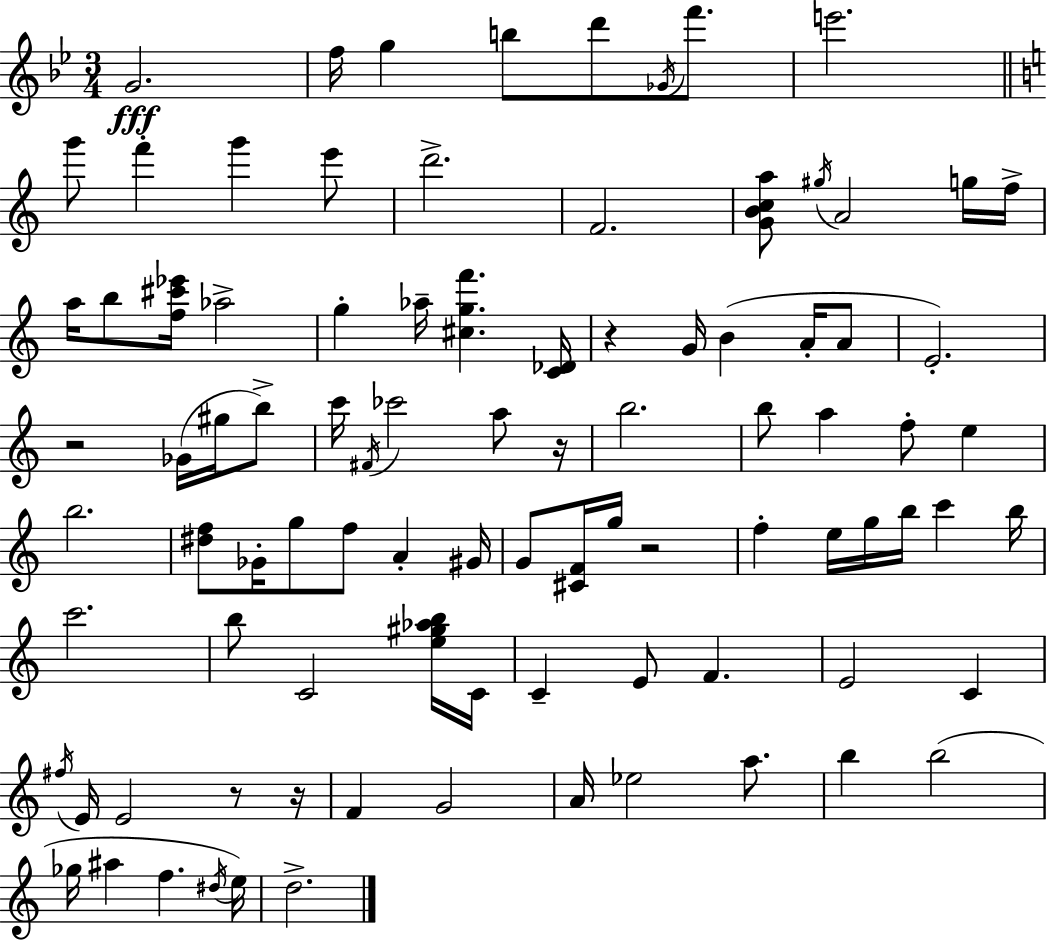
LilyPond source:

{
  \clef treble
  \numericTimeSignature
  \time 3/4
  \key bes \major
  g'2.\fff | f''16 g''4 b''8 d'''8 \acciaccatura { ges'16 } f'''8. | e'''2. | \bar "||" \break \key c \major g'''8 f'''4-. g'''4 e'''8 | d'''2.-> | f'2. | <g' b' c'' a''>8 \acciaccatura { gis''16 } a'2 g''16 f''16-> | \break a''16 b''8 <f'' cis''' ees'''>16 aes''2-> | g''4-. aes''16-- <cis'' g'' f'''>4. <c' des'>16 | r4 g'16 b'4( a'16-. a'8 | e'2.-.) | \break r2 ges'16( gis''16 b''8->) | c'''16 \acciaccatura { fis'16 } ces'''2 a''8 r16 | b''2. | b''8 a''4 f''8-. e''4 | \break b''2. | <dis'' f''>8 ges'16-. g''8 f''8 a'4-. gis'16 | g'8 <cis' f'>16 g''16 r2 | f''4-. e''16 g''16 b''16 c'''4 b''16 | \break c'''2. | b''8 c'2 <e'' gis'' aes'' b''>16 c'16 | c'4-- e'8 f'4. | e'2 c'4 | \break \acciaccatura { fis''16 } e'16 e'2 r8 r16 | f'4 g'2 | a'16 ees''2 a''8. | b''4 b''2( | \break ges''16 ais''4 f''4. \acciaccatura { dis''16 } e''16) | d''2.-> | \bar "|."
}